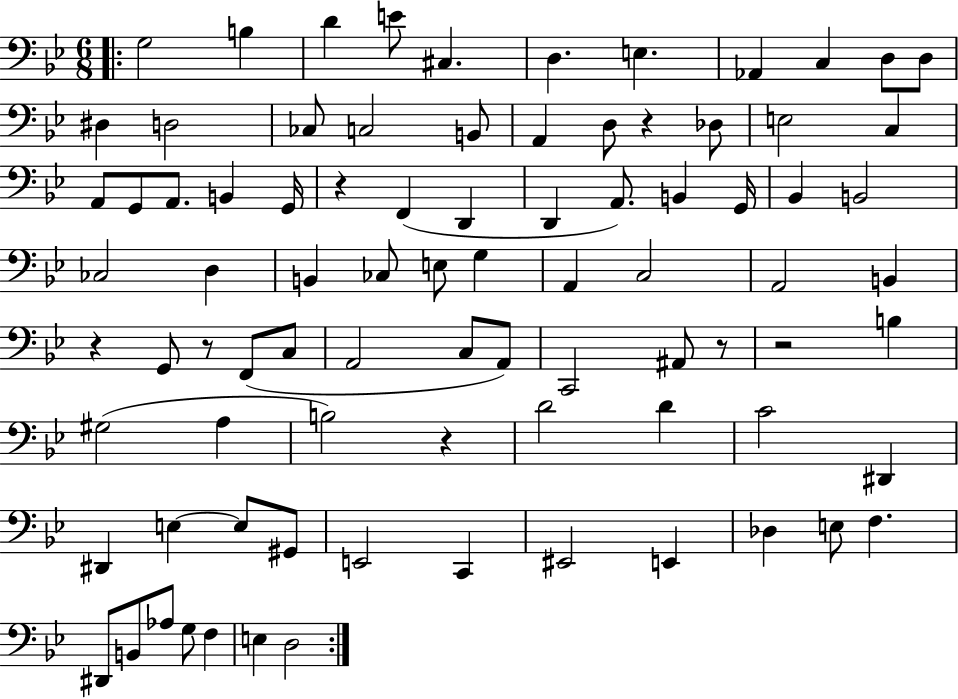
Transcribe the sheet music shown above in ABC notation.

X:1
T:
M:6/8
L:1/8
K:Bb clef=bass
|: G,4 =B,2 | D2 =E ^C,3 | D,3 =E,3 | _A,,2 C,2 D, D, |
^D,2 =D,4 | _C, =C,4 =B,, | A,,2 D, z2 _D, | =E,4 C,2 |
A,, G,, A,,3/2 =B,,2 G,,/2 | z2 (F,,2 D,,2 | D,,2 A,,3/2) =B,,2 G,,/2 | B,,2 =B,,4 |
_C,4 D,2 | =B,,2 _C, =E, G,2 | A,,2 C,4 | A,,4 =B,,2 |
z2 G,, z (F,, C, | A,,4 C, A,,) | C,,4 ^A,, z | z4 =B,2 |
(^G,4 A,2 | =B,4) z2 | D4 D2 | C4 ^D,,2 |
^D,,2 =E,2- =E, ^G,, | =E,,4 C,,2 | ^E,,4 =E,,2 | _D,2 =E, F,3 |
^D,, =B,, _A, G, F,2 | =E,2 D,4 :|